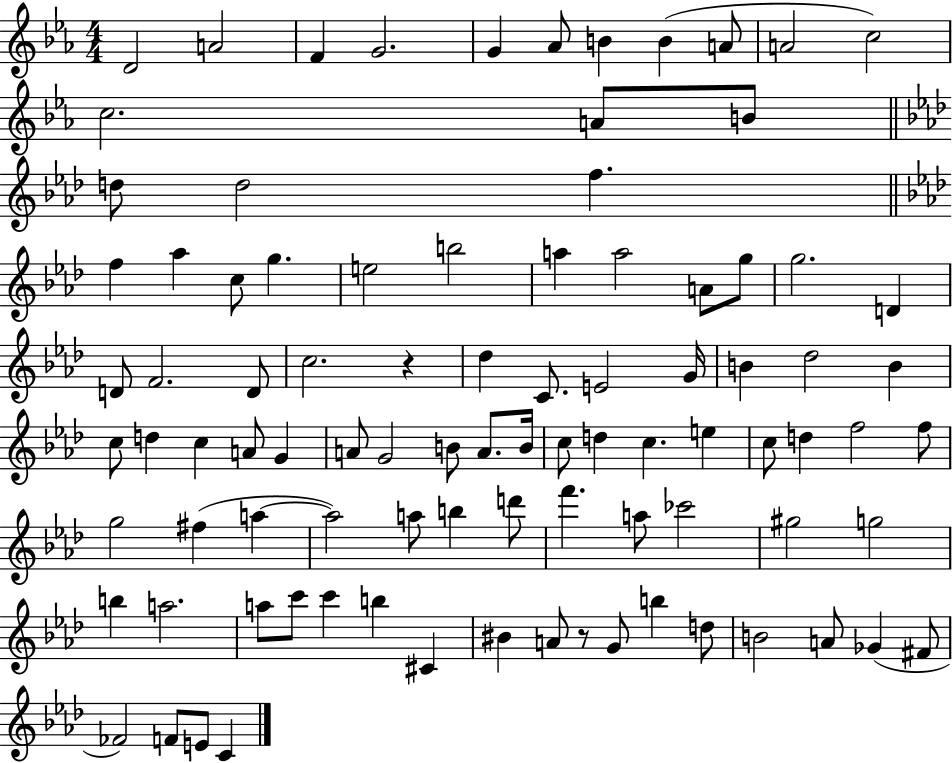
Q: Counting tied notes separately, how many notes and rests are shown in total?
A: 92